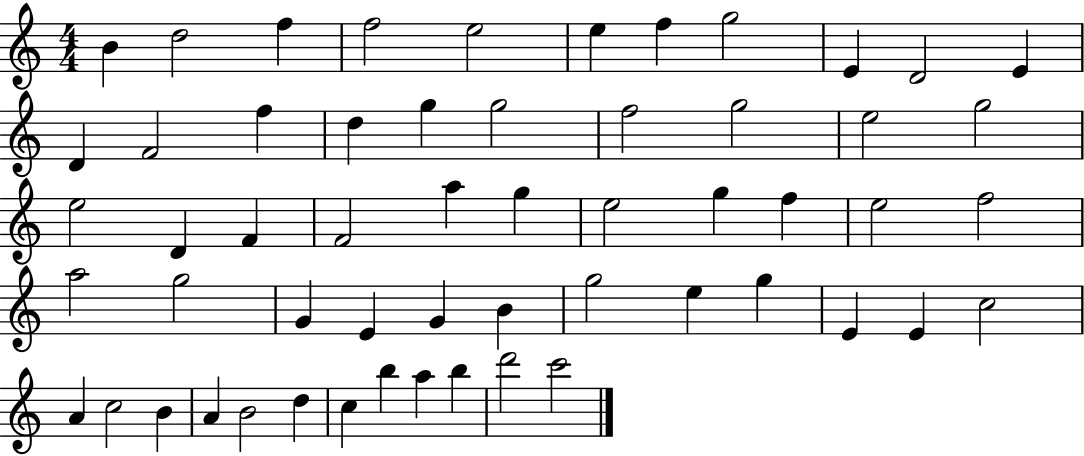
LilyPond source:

{
  \clef treble
  \numericTimeSignature
  \time 4/4
  \key c \major
  b'4 d''2 f''4 | f''2 e''2 | e''4 f''4 g''2 | e'4 d'2 e'4 | \break d'4 f'2 f''4 | d''4 g''4 g''2 | f''2 g''2 | e''2 g''2 | \break e''2 d'4 f'4 | f'2 a''4 g''4 | e''2 g''4 f''4 | e''2 f''2 | \break a''2 g''2 | g'4 e'4 g'4 b'4 | g''2 e''4 g''4 | e'4 e'4 c''2 | \break a'4 c''2 b'4 | a'4 b'2 d''4 | c''4 b''4 a''4 b''4 | d'''2 c'''2 | \break \bar "|."
}